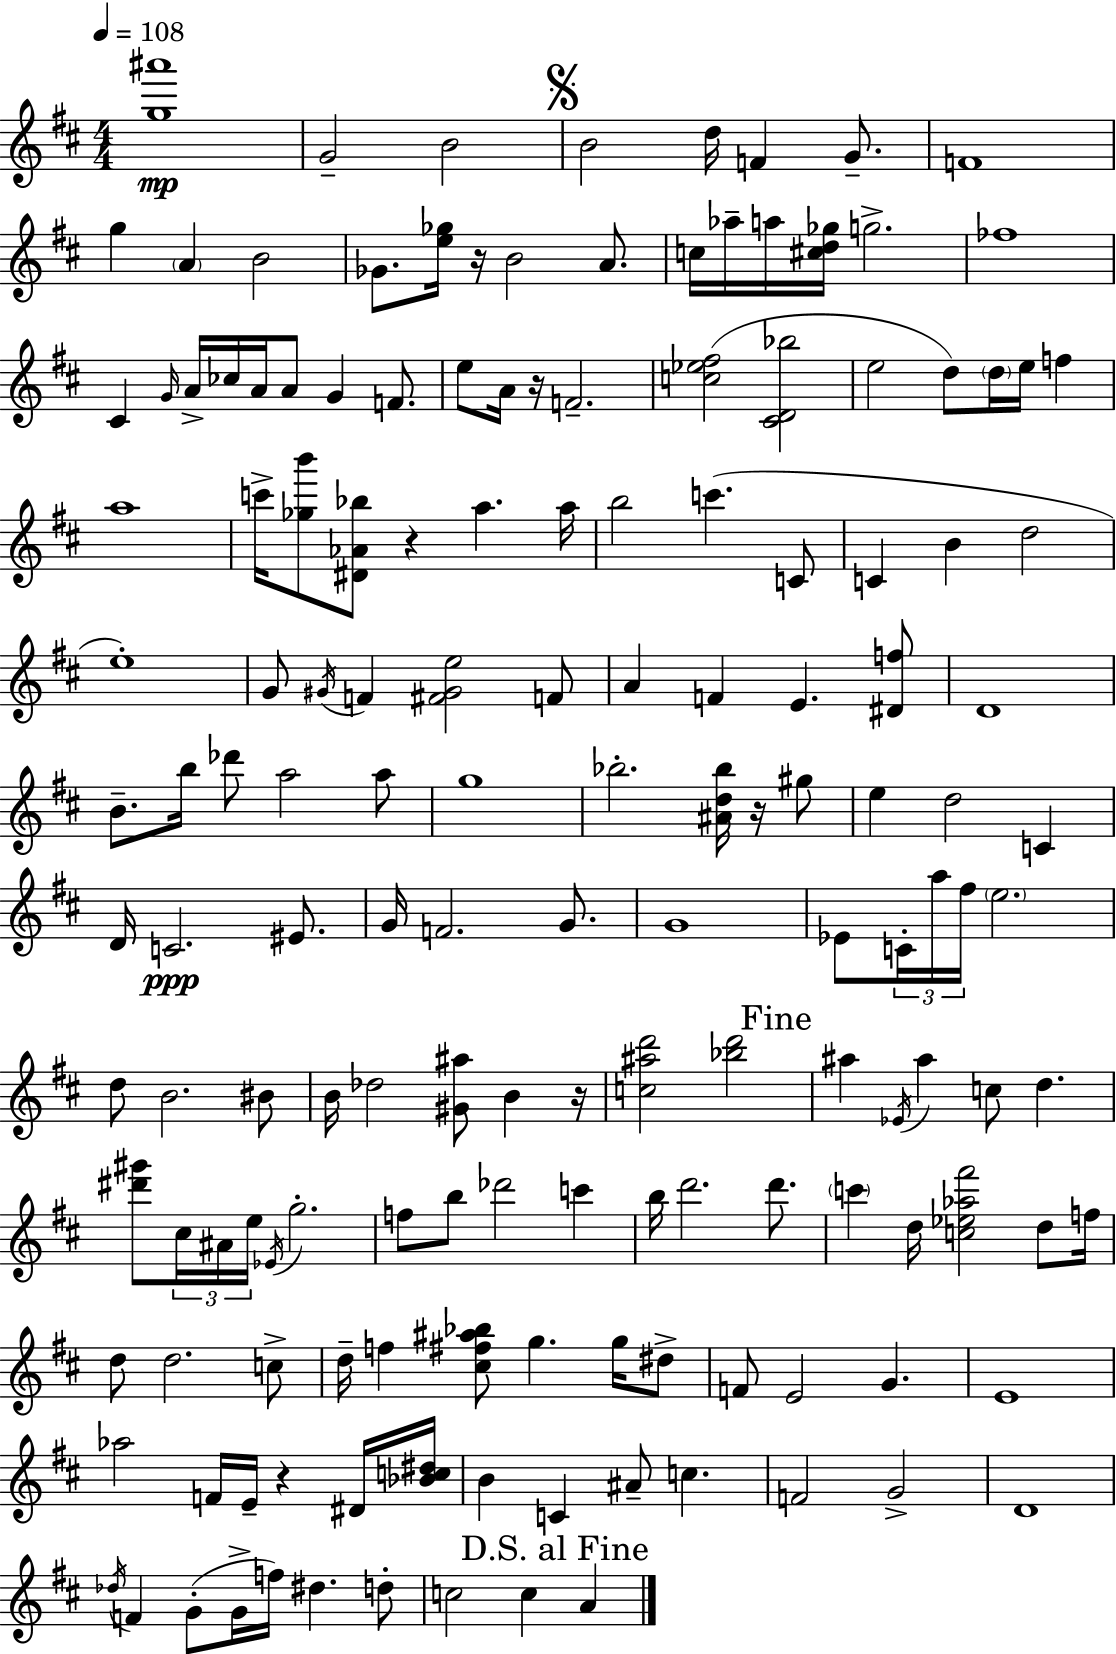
X:1
T:
M:4/4
L:1/8
Q:1/4=108
K:D
!mp![g^a']8 | !tenuto!G4 B4 !segno!| B4 d/2 =F2 !tenuto!G3/2 | =F8 |
g2 A2 B4 | _G3/2 [e_g]/2 z/2 B4 A3/2 | =c/2 !tenuto!_a/2 =a/2 [^cd_g]/2 !accent!=g6 | _f8 |
C2 {G/2} !accent!A/2 _c/2 A/2 A G2 =F3/2 | e A/2 z/2 !tenuto!=F6 | ([=c_ef]4 [^CD_b]4 | e4 d) d/2 e/2 =f2 |
a8 | !accent!=c'/2 [_gb'] [^D_A_b] z2 =a3 =a/2 | b4 (=c'3 =C | =C2 B2 d4 |
.e8) | G {/^G/2} =F2 [^F^Ge]4 =F | A2 =F2 E3 [^D=f] | D8 |
!tenuto!B3/2 b/2 _d' a4 a | g8 | ._b6 [^Ad_b]/2 z/2 ^g | e2 d4 =C2 |
D/2 !ppp!=C6 ^E3/2 | G/2 =F6 G3/2 | G8 | _E (3.=C/2 a/2 f/2 =e6 |
d B6 ^B | B/2 _d4 [^G^a] B2 z/2 | [=c^ad']4 [_bd']4 "^Fine"| ^a2 {/_E/2} ^a2 =c d3 |
[^d'^g'] (3c/2 ^A/2 e/2 {/_E/2} .=g6 | =f b _d'4 =c'2 | b/2 d'6 d'3/2 | =c'2 d/2 [=c_e_af']4 d =f/2 |
d d6 !accent!=c | !tenuto!d/2 =f2 [c^f^a_b] g3 g/2 !accent!^d | =F E4 G3 | E8 |
_a4 =F/2 !tenuto!E/2 z2 ^D/2 [_B=c^d]/2 | B2 =C2 !tenuto!^A =c3 | =F4 !accent!G4 | D8 |
{/_d/2} =F2 (.G !accent!G/2 =f/2) ^d3 .=d | =c4 =c2 A2 "^D.S. al Fine"|]